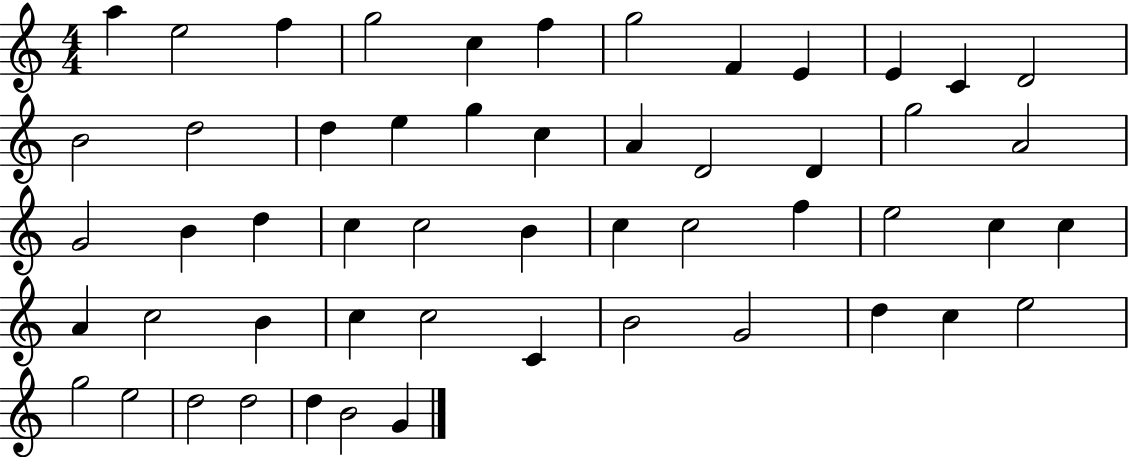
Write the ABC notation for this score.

X:1
T:
M:4/4
L:1/8
K:C
a2 e4 f2 | g4 c2 f2 | g4 F2 E2 | E2 C2 D4 |
B4 d4 | d2 e2 g2 c2 | A2 D4 D2 | g4 A4 |
G4 B2 d2 | c2 c4 B2 | c2 c4 f2 | e4 c2 c2 |
A2 c4 B2 | c2 c4 C2 | B4 G4 | d2 c2 e4 |
g4 e4 | d4 d4 | d2 B4 G2 |]